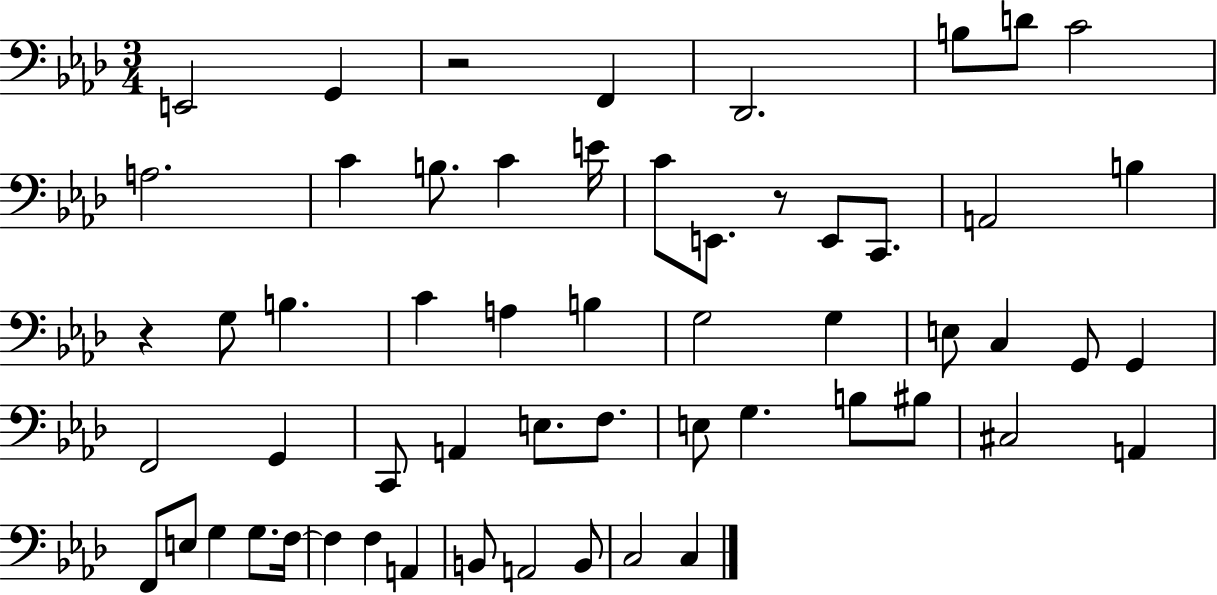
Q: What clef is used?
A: bass